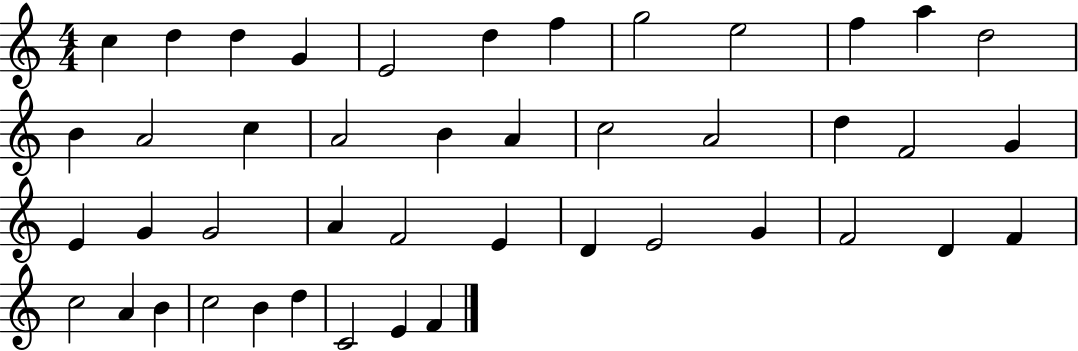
{
  \clef treble
  \numericTimeSignature
  \time 4/4
  \key c \major
  c''4 d''4 d''4 g'4 | e'2 d''4 f''4 | g''2 e''2 | f''4 a''4 d''2 | \break b'4 a'2 c''4 | a'2 b'4 a'4 | c''2 a'2 | d''4 f'2 g'4 | \break e'4 g'4 g'2 | a'4 f'2 e'4 | d'4 e'2 g'4 | f'2 d'4 f'4 | \break c''2 a'4 b'4 | c''2 b'4 d''4 | c'2 e'4 f'4 | \bar "|."
}